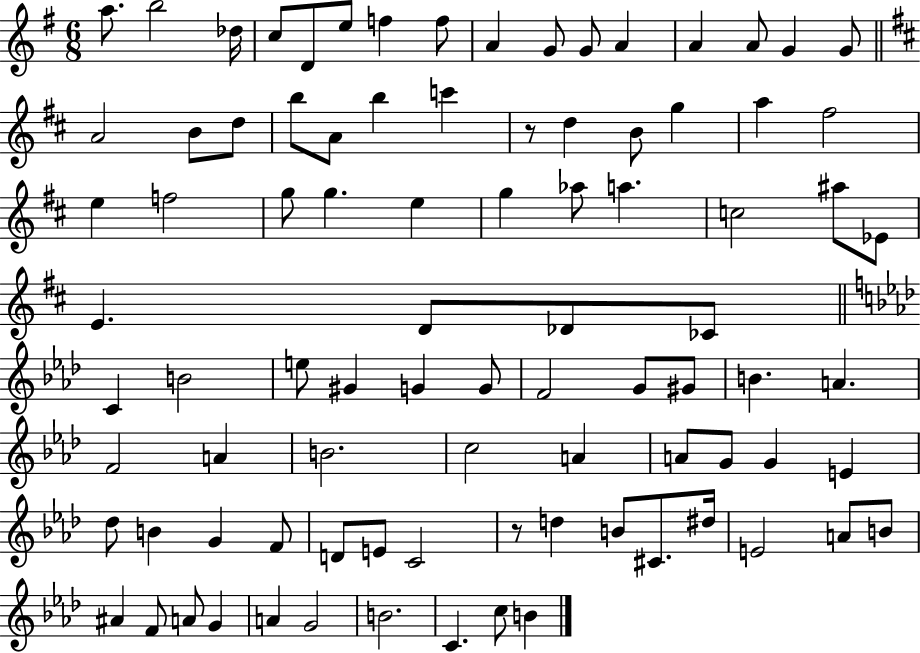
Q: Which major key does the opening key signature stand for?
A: G major